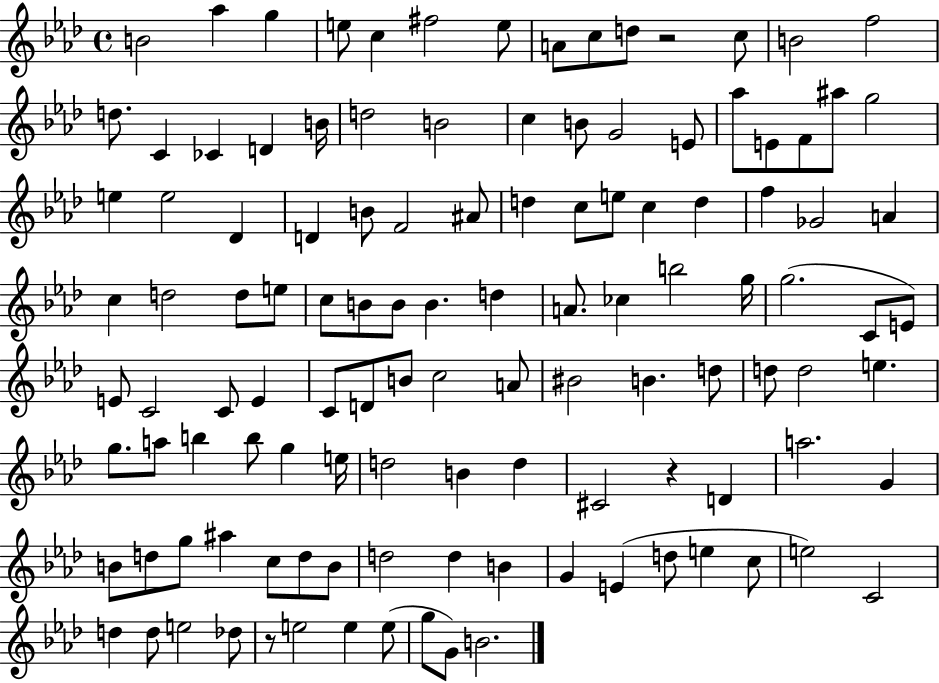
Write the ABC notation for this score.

X:1
T:
M:C
L:1/8
K:Ab
=B4 a2 g2 | =e c2 ^f4 =e | =A c =d z4 c | =B4 f4 |
=d3/2 C2 _C2 =D2 =B/2 | =d4 =B4 | c2 =B G4 =E | a =E F ^a g4 |
=e2 =e4 D2 | =D2 =B F4 ^A | =d2 c =e c2 =d2 | f2 _G4 =A2 |
c2 =d4 =d =e | c =B =B =B3 =d2 | =A3/2 _c2 =b4 g/2 | (g6 C =E) |
=E C4 C =E2 | C =D =B c4 =A | ^B4 =B3 =d | =d =d4 =e3 |
g3/2 =a =b2 =b g2 =e/2 | =d4 =B2 =d2 | ^C4 z2 =D2 | =a6 G2 |
=B =d g ^a2 c =d =B | =d4 =d2 =B2 | G2 (=E2 =d =e2 c | =e4) C4 |
=d2 =d =e4 _d | z =e4 =e2 (=e | g G) =B6 |]